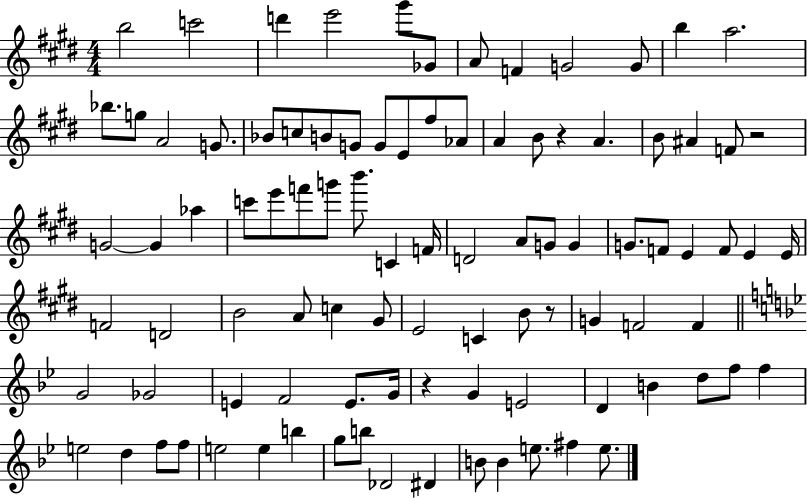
X:1
T:
M:4/4
L:1/8
K:E
b4 =c'4 | =d'2 e'4 g' _G | A =F2 =G4 =G | b2 a6 |
_b3/2 =g A4 =G3/2 | _B =c =B =G =G E f _A | A2 B z2 A3 | B ^A2 =F z4 |
=G4- =G2 _a2 | =c' e' =f' =g' b'3/2 =C2 =F/2 | =D4 A =G =G2 | =G3/2 =F E2 =F E2 E/2 |
=F4 =D4 | B4 A =c2 G | E4 =C2 B z | =G2 =F4 =F2 ||
K:Bb
G4 _G4 | =E2 F4 =E3/2 G/2 | z2 G2 =E4 | D2 =B2 d f f2 |
=e4 d2 f f | =e4 =e2 =b2 | g =b _D4 ^D2 | =B =B2 =e3/2 ^f2 =e3/2 |]